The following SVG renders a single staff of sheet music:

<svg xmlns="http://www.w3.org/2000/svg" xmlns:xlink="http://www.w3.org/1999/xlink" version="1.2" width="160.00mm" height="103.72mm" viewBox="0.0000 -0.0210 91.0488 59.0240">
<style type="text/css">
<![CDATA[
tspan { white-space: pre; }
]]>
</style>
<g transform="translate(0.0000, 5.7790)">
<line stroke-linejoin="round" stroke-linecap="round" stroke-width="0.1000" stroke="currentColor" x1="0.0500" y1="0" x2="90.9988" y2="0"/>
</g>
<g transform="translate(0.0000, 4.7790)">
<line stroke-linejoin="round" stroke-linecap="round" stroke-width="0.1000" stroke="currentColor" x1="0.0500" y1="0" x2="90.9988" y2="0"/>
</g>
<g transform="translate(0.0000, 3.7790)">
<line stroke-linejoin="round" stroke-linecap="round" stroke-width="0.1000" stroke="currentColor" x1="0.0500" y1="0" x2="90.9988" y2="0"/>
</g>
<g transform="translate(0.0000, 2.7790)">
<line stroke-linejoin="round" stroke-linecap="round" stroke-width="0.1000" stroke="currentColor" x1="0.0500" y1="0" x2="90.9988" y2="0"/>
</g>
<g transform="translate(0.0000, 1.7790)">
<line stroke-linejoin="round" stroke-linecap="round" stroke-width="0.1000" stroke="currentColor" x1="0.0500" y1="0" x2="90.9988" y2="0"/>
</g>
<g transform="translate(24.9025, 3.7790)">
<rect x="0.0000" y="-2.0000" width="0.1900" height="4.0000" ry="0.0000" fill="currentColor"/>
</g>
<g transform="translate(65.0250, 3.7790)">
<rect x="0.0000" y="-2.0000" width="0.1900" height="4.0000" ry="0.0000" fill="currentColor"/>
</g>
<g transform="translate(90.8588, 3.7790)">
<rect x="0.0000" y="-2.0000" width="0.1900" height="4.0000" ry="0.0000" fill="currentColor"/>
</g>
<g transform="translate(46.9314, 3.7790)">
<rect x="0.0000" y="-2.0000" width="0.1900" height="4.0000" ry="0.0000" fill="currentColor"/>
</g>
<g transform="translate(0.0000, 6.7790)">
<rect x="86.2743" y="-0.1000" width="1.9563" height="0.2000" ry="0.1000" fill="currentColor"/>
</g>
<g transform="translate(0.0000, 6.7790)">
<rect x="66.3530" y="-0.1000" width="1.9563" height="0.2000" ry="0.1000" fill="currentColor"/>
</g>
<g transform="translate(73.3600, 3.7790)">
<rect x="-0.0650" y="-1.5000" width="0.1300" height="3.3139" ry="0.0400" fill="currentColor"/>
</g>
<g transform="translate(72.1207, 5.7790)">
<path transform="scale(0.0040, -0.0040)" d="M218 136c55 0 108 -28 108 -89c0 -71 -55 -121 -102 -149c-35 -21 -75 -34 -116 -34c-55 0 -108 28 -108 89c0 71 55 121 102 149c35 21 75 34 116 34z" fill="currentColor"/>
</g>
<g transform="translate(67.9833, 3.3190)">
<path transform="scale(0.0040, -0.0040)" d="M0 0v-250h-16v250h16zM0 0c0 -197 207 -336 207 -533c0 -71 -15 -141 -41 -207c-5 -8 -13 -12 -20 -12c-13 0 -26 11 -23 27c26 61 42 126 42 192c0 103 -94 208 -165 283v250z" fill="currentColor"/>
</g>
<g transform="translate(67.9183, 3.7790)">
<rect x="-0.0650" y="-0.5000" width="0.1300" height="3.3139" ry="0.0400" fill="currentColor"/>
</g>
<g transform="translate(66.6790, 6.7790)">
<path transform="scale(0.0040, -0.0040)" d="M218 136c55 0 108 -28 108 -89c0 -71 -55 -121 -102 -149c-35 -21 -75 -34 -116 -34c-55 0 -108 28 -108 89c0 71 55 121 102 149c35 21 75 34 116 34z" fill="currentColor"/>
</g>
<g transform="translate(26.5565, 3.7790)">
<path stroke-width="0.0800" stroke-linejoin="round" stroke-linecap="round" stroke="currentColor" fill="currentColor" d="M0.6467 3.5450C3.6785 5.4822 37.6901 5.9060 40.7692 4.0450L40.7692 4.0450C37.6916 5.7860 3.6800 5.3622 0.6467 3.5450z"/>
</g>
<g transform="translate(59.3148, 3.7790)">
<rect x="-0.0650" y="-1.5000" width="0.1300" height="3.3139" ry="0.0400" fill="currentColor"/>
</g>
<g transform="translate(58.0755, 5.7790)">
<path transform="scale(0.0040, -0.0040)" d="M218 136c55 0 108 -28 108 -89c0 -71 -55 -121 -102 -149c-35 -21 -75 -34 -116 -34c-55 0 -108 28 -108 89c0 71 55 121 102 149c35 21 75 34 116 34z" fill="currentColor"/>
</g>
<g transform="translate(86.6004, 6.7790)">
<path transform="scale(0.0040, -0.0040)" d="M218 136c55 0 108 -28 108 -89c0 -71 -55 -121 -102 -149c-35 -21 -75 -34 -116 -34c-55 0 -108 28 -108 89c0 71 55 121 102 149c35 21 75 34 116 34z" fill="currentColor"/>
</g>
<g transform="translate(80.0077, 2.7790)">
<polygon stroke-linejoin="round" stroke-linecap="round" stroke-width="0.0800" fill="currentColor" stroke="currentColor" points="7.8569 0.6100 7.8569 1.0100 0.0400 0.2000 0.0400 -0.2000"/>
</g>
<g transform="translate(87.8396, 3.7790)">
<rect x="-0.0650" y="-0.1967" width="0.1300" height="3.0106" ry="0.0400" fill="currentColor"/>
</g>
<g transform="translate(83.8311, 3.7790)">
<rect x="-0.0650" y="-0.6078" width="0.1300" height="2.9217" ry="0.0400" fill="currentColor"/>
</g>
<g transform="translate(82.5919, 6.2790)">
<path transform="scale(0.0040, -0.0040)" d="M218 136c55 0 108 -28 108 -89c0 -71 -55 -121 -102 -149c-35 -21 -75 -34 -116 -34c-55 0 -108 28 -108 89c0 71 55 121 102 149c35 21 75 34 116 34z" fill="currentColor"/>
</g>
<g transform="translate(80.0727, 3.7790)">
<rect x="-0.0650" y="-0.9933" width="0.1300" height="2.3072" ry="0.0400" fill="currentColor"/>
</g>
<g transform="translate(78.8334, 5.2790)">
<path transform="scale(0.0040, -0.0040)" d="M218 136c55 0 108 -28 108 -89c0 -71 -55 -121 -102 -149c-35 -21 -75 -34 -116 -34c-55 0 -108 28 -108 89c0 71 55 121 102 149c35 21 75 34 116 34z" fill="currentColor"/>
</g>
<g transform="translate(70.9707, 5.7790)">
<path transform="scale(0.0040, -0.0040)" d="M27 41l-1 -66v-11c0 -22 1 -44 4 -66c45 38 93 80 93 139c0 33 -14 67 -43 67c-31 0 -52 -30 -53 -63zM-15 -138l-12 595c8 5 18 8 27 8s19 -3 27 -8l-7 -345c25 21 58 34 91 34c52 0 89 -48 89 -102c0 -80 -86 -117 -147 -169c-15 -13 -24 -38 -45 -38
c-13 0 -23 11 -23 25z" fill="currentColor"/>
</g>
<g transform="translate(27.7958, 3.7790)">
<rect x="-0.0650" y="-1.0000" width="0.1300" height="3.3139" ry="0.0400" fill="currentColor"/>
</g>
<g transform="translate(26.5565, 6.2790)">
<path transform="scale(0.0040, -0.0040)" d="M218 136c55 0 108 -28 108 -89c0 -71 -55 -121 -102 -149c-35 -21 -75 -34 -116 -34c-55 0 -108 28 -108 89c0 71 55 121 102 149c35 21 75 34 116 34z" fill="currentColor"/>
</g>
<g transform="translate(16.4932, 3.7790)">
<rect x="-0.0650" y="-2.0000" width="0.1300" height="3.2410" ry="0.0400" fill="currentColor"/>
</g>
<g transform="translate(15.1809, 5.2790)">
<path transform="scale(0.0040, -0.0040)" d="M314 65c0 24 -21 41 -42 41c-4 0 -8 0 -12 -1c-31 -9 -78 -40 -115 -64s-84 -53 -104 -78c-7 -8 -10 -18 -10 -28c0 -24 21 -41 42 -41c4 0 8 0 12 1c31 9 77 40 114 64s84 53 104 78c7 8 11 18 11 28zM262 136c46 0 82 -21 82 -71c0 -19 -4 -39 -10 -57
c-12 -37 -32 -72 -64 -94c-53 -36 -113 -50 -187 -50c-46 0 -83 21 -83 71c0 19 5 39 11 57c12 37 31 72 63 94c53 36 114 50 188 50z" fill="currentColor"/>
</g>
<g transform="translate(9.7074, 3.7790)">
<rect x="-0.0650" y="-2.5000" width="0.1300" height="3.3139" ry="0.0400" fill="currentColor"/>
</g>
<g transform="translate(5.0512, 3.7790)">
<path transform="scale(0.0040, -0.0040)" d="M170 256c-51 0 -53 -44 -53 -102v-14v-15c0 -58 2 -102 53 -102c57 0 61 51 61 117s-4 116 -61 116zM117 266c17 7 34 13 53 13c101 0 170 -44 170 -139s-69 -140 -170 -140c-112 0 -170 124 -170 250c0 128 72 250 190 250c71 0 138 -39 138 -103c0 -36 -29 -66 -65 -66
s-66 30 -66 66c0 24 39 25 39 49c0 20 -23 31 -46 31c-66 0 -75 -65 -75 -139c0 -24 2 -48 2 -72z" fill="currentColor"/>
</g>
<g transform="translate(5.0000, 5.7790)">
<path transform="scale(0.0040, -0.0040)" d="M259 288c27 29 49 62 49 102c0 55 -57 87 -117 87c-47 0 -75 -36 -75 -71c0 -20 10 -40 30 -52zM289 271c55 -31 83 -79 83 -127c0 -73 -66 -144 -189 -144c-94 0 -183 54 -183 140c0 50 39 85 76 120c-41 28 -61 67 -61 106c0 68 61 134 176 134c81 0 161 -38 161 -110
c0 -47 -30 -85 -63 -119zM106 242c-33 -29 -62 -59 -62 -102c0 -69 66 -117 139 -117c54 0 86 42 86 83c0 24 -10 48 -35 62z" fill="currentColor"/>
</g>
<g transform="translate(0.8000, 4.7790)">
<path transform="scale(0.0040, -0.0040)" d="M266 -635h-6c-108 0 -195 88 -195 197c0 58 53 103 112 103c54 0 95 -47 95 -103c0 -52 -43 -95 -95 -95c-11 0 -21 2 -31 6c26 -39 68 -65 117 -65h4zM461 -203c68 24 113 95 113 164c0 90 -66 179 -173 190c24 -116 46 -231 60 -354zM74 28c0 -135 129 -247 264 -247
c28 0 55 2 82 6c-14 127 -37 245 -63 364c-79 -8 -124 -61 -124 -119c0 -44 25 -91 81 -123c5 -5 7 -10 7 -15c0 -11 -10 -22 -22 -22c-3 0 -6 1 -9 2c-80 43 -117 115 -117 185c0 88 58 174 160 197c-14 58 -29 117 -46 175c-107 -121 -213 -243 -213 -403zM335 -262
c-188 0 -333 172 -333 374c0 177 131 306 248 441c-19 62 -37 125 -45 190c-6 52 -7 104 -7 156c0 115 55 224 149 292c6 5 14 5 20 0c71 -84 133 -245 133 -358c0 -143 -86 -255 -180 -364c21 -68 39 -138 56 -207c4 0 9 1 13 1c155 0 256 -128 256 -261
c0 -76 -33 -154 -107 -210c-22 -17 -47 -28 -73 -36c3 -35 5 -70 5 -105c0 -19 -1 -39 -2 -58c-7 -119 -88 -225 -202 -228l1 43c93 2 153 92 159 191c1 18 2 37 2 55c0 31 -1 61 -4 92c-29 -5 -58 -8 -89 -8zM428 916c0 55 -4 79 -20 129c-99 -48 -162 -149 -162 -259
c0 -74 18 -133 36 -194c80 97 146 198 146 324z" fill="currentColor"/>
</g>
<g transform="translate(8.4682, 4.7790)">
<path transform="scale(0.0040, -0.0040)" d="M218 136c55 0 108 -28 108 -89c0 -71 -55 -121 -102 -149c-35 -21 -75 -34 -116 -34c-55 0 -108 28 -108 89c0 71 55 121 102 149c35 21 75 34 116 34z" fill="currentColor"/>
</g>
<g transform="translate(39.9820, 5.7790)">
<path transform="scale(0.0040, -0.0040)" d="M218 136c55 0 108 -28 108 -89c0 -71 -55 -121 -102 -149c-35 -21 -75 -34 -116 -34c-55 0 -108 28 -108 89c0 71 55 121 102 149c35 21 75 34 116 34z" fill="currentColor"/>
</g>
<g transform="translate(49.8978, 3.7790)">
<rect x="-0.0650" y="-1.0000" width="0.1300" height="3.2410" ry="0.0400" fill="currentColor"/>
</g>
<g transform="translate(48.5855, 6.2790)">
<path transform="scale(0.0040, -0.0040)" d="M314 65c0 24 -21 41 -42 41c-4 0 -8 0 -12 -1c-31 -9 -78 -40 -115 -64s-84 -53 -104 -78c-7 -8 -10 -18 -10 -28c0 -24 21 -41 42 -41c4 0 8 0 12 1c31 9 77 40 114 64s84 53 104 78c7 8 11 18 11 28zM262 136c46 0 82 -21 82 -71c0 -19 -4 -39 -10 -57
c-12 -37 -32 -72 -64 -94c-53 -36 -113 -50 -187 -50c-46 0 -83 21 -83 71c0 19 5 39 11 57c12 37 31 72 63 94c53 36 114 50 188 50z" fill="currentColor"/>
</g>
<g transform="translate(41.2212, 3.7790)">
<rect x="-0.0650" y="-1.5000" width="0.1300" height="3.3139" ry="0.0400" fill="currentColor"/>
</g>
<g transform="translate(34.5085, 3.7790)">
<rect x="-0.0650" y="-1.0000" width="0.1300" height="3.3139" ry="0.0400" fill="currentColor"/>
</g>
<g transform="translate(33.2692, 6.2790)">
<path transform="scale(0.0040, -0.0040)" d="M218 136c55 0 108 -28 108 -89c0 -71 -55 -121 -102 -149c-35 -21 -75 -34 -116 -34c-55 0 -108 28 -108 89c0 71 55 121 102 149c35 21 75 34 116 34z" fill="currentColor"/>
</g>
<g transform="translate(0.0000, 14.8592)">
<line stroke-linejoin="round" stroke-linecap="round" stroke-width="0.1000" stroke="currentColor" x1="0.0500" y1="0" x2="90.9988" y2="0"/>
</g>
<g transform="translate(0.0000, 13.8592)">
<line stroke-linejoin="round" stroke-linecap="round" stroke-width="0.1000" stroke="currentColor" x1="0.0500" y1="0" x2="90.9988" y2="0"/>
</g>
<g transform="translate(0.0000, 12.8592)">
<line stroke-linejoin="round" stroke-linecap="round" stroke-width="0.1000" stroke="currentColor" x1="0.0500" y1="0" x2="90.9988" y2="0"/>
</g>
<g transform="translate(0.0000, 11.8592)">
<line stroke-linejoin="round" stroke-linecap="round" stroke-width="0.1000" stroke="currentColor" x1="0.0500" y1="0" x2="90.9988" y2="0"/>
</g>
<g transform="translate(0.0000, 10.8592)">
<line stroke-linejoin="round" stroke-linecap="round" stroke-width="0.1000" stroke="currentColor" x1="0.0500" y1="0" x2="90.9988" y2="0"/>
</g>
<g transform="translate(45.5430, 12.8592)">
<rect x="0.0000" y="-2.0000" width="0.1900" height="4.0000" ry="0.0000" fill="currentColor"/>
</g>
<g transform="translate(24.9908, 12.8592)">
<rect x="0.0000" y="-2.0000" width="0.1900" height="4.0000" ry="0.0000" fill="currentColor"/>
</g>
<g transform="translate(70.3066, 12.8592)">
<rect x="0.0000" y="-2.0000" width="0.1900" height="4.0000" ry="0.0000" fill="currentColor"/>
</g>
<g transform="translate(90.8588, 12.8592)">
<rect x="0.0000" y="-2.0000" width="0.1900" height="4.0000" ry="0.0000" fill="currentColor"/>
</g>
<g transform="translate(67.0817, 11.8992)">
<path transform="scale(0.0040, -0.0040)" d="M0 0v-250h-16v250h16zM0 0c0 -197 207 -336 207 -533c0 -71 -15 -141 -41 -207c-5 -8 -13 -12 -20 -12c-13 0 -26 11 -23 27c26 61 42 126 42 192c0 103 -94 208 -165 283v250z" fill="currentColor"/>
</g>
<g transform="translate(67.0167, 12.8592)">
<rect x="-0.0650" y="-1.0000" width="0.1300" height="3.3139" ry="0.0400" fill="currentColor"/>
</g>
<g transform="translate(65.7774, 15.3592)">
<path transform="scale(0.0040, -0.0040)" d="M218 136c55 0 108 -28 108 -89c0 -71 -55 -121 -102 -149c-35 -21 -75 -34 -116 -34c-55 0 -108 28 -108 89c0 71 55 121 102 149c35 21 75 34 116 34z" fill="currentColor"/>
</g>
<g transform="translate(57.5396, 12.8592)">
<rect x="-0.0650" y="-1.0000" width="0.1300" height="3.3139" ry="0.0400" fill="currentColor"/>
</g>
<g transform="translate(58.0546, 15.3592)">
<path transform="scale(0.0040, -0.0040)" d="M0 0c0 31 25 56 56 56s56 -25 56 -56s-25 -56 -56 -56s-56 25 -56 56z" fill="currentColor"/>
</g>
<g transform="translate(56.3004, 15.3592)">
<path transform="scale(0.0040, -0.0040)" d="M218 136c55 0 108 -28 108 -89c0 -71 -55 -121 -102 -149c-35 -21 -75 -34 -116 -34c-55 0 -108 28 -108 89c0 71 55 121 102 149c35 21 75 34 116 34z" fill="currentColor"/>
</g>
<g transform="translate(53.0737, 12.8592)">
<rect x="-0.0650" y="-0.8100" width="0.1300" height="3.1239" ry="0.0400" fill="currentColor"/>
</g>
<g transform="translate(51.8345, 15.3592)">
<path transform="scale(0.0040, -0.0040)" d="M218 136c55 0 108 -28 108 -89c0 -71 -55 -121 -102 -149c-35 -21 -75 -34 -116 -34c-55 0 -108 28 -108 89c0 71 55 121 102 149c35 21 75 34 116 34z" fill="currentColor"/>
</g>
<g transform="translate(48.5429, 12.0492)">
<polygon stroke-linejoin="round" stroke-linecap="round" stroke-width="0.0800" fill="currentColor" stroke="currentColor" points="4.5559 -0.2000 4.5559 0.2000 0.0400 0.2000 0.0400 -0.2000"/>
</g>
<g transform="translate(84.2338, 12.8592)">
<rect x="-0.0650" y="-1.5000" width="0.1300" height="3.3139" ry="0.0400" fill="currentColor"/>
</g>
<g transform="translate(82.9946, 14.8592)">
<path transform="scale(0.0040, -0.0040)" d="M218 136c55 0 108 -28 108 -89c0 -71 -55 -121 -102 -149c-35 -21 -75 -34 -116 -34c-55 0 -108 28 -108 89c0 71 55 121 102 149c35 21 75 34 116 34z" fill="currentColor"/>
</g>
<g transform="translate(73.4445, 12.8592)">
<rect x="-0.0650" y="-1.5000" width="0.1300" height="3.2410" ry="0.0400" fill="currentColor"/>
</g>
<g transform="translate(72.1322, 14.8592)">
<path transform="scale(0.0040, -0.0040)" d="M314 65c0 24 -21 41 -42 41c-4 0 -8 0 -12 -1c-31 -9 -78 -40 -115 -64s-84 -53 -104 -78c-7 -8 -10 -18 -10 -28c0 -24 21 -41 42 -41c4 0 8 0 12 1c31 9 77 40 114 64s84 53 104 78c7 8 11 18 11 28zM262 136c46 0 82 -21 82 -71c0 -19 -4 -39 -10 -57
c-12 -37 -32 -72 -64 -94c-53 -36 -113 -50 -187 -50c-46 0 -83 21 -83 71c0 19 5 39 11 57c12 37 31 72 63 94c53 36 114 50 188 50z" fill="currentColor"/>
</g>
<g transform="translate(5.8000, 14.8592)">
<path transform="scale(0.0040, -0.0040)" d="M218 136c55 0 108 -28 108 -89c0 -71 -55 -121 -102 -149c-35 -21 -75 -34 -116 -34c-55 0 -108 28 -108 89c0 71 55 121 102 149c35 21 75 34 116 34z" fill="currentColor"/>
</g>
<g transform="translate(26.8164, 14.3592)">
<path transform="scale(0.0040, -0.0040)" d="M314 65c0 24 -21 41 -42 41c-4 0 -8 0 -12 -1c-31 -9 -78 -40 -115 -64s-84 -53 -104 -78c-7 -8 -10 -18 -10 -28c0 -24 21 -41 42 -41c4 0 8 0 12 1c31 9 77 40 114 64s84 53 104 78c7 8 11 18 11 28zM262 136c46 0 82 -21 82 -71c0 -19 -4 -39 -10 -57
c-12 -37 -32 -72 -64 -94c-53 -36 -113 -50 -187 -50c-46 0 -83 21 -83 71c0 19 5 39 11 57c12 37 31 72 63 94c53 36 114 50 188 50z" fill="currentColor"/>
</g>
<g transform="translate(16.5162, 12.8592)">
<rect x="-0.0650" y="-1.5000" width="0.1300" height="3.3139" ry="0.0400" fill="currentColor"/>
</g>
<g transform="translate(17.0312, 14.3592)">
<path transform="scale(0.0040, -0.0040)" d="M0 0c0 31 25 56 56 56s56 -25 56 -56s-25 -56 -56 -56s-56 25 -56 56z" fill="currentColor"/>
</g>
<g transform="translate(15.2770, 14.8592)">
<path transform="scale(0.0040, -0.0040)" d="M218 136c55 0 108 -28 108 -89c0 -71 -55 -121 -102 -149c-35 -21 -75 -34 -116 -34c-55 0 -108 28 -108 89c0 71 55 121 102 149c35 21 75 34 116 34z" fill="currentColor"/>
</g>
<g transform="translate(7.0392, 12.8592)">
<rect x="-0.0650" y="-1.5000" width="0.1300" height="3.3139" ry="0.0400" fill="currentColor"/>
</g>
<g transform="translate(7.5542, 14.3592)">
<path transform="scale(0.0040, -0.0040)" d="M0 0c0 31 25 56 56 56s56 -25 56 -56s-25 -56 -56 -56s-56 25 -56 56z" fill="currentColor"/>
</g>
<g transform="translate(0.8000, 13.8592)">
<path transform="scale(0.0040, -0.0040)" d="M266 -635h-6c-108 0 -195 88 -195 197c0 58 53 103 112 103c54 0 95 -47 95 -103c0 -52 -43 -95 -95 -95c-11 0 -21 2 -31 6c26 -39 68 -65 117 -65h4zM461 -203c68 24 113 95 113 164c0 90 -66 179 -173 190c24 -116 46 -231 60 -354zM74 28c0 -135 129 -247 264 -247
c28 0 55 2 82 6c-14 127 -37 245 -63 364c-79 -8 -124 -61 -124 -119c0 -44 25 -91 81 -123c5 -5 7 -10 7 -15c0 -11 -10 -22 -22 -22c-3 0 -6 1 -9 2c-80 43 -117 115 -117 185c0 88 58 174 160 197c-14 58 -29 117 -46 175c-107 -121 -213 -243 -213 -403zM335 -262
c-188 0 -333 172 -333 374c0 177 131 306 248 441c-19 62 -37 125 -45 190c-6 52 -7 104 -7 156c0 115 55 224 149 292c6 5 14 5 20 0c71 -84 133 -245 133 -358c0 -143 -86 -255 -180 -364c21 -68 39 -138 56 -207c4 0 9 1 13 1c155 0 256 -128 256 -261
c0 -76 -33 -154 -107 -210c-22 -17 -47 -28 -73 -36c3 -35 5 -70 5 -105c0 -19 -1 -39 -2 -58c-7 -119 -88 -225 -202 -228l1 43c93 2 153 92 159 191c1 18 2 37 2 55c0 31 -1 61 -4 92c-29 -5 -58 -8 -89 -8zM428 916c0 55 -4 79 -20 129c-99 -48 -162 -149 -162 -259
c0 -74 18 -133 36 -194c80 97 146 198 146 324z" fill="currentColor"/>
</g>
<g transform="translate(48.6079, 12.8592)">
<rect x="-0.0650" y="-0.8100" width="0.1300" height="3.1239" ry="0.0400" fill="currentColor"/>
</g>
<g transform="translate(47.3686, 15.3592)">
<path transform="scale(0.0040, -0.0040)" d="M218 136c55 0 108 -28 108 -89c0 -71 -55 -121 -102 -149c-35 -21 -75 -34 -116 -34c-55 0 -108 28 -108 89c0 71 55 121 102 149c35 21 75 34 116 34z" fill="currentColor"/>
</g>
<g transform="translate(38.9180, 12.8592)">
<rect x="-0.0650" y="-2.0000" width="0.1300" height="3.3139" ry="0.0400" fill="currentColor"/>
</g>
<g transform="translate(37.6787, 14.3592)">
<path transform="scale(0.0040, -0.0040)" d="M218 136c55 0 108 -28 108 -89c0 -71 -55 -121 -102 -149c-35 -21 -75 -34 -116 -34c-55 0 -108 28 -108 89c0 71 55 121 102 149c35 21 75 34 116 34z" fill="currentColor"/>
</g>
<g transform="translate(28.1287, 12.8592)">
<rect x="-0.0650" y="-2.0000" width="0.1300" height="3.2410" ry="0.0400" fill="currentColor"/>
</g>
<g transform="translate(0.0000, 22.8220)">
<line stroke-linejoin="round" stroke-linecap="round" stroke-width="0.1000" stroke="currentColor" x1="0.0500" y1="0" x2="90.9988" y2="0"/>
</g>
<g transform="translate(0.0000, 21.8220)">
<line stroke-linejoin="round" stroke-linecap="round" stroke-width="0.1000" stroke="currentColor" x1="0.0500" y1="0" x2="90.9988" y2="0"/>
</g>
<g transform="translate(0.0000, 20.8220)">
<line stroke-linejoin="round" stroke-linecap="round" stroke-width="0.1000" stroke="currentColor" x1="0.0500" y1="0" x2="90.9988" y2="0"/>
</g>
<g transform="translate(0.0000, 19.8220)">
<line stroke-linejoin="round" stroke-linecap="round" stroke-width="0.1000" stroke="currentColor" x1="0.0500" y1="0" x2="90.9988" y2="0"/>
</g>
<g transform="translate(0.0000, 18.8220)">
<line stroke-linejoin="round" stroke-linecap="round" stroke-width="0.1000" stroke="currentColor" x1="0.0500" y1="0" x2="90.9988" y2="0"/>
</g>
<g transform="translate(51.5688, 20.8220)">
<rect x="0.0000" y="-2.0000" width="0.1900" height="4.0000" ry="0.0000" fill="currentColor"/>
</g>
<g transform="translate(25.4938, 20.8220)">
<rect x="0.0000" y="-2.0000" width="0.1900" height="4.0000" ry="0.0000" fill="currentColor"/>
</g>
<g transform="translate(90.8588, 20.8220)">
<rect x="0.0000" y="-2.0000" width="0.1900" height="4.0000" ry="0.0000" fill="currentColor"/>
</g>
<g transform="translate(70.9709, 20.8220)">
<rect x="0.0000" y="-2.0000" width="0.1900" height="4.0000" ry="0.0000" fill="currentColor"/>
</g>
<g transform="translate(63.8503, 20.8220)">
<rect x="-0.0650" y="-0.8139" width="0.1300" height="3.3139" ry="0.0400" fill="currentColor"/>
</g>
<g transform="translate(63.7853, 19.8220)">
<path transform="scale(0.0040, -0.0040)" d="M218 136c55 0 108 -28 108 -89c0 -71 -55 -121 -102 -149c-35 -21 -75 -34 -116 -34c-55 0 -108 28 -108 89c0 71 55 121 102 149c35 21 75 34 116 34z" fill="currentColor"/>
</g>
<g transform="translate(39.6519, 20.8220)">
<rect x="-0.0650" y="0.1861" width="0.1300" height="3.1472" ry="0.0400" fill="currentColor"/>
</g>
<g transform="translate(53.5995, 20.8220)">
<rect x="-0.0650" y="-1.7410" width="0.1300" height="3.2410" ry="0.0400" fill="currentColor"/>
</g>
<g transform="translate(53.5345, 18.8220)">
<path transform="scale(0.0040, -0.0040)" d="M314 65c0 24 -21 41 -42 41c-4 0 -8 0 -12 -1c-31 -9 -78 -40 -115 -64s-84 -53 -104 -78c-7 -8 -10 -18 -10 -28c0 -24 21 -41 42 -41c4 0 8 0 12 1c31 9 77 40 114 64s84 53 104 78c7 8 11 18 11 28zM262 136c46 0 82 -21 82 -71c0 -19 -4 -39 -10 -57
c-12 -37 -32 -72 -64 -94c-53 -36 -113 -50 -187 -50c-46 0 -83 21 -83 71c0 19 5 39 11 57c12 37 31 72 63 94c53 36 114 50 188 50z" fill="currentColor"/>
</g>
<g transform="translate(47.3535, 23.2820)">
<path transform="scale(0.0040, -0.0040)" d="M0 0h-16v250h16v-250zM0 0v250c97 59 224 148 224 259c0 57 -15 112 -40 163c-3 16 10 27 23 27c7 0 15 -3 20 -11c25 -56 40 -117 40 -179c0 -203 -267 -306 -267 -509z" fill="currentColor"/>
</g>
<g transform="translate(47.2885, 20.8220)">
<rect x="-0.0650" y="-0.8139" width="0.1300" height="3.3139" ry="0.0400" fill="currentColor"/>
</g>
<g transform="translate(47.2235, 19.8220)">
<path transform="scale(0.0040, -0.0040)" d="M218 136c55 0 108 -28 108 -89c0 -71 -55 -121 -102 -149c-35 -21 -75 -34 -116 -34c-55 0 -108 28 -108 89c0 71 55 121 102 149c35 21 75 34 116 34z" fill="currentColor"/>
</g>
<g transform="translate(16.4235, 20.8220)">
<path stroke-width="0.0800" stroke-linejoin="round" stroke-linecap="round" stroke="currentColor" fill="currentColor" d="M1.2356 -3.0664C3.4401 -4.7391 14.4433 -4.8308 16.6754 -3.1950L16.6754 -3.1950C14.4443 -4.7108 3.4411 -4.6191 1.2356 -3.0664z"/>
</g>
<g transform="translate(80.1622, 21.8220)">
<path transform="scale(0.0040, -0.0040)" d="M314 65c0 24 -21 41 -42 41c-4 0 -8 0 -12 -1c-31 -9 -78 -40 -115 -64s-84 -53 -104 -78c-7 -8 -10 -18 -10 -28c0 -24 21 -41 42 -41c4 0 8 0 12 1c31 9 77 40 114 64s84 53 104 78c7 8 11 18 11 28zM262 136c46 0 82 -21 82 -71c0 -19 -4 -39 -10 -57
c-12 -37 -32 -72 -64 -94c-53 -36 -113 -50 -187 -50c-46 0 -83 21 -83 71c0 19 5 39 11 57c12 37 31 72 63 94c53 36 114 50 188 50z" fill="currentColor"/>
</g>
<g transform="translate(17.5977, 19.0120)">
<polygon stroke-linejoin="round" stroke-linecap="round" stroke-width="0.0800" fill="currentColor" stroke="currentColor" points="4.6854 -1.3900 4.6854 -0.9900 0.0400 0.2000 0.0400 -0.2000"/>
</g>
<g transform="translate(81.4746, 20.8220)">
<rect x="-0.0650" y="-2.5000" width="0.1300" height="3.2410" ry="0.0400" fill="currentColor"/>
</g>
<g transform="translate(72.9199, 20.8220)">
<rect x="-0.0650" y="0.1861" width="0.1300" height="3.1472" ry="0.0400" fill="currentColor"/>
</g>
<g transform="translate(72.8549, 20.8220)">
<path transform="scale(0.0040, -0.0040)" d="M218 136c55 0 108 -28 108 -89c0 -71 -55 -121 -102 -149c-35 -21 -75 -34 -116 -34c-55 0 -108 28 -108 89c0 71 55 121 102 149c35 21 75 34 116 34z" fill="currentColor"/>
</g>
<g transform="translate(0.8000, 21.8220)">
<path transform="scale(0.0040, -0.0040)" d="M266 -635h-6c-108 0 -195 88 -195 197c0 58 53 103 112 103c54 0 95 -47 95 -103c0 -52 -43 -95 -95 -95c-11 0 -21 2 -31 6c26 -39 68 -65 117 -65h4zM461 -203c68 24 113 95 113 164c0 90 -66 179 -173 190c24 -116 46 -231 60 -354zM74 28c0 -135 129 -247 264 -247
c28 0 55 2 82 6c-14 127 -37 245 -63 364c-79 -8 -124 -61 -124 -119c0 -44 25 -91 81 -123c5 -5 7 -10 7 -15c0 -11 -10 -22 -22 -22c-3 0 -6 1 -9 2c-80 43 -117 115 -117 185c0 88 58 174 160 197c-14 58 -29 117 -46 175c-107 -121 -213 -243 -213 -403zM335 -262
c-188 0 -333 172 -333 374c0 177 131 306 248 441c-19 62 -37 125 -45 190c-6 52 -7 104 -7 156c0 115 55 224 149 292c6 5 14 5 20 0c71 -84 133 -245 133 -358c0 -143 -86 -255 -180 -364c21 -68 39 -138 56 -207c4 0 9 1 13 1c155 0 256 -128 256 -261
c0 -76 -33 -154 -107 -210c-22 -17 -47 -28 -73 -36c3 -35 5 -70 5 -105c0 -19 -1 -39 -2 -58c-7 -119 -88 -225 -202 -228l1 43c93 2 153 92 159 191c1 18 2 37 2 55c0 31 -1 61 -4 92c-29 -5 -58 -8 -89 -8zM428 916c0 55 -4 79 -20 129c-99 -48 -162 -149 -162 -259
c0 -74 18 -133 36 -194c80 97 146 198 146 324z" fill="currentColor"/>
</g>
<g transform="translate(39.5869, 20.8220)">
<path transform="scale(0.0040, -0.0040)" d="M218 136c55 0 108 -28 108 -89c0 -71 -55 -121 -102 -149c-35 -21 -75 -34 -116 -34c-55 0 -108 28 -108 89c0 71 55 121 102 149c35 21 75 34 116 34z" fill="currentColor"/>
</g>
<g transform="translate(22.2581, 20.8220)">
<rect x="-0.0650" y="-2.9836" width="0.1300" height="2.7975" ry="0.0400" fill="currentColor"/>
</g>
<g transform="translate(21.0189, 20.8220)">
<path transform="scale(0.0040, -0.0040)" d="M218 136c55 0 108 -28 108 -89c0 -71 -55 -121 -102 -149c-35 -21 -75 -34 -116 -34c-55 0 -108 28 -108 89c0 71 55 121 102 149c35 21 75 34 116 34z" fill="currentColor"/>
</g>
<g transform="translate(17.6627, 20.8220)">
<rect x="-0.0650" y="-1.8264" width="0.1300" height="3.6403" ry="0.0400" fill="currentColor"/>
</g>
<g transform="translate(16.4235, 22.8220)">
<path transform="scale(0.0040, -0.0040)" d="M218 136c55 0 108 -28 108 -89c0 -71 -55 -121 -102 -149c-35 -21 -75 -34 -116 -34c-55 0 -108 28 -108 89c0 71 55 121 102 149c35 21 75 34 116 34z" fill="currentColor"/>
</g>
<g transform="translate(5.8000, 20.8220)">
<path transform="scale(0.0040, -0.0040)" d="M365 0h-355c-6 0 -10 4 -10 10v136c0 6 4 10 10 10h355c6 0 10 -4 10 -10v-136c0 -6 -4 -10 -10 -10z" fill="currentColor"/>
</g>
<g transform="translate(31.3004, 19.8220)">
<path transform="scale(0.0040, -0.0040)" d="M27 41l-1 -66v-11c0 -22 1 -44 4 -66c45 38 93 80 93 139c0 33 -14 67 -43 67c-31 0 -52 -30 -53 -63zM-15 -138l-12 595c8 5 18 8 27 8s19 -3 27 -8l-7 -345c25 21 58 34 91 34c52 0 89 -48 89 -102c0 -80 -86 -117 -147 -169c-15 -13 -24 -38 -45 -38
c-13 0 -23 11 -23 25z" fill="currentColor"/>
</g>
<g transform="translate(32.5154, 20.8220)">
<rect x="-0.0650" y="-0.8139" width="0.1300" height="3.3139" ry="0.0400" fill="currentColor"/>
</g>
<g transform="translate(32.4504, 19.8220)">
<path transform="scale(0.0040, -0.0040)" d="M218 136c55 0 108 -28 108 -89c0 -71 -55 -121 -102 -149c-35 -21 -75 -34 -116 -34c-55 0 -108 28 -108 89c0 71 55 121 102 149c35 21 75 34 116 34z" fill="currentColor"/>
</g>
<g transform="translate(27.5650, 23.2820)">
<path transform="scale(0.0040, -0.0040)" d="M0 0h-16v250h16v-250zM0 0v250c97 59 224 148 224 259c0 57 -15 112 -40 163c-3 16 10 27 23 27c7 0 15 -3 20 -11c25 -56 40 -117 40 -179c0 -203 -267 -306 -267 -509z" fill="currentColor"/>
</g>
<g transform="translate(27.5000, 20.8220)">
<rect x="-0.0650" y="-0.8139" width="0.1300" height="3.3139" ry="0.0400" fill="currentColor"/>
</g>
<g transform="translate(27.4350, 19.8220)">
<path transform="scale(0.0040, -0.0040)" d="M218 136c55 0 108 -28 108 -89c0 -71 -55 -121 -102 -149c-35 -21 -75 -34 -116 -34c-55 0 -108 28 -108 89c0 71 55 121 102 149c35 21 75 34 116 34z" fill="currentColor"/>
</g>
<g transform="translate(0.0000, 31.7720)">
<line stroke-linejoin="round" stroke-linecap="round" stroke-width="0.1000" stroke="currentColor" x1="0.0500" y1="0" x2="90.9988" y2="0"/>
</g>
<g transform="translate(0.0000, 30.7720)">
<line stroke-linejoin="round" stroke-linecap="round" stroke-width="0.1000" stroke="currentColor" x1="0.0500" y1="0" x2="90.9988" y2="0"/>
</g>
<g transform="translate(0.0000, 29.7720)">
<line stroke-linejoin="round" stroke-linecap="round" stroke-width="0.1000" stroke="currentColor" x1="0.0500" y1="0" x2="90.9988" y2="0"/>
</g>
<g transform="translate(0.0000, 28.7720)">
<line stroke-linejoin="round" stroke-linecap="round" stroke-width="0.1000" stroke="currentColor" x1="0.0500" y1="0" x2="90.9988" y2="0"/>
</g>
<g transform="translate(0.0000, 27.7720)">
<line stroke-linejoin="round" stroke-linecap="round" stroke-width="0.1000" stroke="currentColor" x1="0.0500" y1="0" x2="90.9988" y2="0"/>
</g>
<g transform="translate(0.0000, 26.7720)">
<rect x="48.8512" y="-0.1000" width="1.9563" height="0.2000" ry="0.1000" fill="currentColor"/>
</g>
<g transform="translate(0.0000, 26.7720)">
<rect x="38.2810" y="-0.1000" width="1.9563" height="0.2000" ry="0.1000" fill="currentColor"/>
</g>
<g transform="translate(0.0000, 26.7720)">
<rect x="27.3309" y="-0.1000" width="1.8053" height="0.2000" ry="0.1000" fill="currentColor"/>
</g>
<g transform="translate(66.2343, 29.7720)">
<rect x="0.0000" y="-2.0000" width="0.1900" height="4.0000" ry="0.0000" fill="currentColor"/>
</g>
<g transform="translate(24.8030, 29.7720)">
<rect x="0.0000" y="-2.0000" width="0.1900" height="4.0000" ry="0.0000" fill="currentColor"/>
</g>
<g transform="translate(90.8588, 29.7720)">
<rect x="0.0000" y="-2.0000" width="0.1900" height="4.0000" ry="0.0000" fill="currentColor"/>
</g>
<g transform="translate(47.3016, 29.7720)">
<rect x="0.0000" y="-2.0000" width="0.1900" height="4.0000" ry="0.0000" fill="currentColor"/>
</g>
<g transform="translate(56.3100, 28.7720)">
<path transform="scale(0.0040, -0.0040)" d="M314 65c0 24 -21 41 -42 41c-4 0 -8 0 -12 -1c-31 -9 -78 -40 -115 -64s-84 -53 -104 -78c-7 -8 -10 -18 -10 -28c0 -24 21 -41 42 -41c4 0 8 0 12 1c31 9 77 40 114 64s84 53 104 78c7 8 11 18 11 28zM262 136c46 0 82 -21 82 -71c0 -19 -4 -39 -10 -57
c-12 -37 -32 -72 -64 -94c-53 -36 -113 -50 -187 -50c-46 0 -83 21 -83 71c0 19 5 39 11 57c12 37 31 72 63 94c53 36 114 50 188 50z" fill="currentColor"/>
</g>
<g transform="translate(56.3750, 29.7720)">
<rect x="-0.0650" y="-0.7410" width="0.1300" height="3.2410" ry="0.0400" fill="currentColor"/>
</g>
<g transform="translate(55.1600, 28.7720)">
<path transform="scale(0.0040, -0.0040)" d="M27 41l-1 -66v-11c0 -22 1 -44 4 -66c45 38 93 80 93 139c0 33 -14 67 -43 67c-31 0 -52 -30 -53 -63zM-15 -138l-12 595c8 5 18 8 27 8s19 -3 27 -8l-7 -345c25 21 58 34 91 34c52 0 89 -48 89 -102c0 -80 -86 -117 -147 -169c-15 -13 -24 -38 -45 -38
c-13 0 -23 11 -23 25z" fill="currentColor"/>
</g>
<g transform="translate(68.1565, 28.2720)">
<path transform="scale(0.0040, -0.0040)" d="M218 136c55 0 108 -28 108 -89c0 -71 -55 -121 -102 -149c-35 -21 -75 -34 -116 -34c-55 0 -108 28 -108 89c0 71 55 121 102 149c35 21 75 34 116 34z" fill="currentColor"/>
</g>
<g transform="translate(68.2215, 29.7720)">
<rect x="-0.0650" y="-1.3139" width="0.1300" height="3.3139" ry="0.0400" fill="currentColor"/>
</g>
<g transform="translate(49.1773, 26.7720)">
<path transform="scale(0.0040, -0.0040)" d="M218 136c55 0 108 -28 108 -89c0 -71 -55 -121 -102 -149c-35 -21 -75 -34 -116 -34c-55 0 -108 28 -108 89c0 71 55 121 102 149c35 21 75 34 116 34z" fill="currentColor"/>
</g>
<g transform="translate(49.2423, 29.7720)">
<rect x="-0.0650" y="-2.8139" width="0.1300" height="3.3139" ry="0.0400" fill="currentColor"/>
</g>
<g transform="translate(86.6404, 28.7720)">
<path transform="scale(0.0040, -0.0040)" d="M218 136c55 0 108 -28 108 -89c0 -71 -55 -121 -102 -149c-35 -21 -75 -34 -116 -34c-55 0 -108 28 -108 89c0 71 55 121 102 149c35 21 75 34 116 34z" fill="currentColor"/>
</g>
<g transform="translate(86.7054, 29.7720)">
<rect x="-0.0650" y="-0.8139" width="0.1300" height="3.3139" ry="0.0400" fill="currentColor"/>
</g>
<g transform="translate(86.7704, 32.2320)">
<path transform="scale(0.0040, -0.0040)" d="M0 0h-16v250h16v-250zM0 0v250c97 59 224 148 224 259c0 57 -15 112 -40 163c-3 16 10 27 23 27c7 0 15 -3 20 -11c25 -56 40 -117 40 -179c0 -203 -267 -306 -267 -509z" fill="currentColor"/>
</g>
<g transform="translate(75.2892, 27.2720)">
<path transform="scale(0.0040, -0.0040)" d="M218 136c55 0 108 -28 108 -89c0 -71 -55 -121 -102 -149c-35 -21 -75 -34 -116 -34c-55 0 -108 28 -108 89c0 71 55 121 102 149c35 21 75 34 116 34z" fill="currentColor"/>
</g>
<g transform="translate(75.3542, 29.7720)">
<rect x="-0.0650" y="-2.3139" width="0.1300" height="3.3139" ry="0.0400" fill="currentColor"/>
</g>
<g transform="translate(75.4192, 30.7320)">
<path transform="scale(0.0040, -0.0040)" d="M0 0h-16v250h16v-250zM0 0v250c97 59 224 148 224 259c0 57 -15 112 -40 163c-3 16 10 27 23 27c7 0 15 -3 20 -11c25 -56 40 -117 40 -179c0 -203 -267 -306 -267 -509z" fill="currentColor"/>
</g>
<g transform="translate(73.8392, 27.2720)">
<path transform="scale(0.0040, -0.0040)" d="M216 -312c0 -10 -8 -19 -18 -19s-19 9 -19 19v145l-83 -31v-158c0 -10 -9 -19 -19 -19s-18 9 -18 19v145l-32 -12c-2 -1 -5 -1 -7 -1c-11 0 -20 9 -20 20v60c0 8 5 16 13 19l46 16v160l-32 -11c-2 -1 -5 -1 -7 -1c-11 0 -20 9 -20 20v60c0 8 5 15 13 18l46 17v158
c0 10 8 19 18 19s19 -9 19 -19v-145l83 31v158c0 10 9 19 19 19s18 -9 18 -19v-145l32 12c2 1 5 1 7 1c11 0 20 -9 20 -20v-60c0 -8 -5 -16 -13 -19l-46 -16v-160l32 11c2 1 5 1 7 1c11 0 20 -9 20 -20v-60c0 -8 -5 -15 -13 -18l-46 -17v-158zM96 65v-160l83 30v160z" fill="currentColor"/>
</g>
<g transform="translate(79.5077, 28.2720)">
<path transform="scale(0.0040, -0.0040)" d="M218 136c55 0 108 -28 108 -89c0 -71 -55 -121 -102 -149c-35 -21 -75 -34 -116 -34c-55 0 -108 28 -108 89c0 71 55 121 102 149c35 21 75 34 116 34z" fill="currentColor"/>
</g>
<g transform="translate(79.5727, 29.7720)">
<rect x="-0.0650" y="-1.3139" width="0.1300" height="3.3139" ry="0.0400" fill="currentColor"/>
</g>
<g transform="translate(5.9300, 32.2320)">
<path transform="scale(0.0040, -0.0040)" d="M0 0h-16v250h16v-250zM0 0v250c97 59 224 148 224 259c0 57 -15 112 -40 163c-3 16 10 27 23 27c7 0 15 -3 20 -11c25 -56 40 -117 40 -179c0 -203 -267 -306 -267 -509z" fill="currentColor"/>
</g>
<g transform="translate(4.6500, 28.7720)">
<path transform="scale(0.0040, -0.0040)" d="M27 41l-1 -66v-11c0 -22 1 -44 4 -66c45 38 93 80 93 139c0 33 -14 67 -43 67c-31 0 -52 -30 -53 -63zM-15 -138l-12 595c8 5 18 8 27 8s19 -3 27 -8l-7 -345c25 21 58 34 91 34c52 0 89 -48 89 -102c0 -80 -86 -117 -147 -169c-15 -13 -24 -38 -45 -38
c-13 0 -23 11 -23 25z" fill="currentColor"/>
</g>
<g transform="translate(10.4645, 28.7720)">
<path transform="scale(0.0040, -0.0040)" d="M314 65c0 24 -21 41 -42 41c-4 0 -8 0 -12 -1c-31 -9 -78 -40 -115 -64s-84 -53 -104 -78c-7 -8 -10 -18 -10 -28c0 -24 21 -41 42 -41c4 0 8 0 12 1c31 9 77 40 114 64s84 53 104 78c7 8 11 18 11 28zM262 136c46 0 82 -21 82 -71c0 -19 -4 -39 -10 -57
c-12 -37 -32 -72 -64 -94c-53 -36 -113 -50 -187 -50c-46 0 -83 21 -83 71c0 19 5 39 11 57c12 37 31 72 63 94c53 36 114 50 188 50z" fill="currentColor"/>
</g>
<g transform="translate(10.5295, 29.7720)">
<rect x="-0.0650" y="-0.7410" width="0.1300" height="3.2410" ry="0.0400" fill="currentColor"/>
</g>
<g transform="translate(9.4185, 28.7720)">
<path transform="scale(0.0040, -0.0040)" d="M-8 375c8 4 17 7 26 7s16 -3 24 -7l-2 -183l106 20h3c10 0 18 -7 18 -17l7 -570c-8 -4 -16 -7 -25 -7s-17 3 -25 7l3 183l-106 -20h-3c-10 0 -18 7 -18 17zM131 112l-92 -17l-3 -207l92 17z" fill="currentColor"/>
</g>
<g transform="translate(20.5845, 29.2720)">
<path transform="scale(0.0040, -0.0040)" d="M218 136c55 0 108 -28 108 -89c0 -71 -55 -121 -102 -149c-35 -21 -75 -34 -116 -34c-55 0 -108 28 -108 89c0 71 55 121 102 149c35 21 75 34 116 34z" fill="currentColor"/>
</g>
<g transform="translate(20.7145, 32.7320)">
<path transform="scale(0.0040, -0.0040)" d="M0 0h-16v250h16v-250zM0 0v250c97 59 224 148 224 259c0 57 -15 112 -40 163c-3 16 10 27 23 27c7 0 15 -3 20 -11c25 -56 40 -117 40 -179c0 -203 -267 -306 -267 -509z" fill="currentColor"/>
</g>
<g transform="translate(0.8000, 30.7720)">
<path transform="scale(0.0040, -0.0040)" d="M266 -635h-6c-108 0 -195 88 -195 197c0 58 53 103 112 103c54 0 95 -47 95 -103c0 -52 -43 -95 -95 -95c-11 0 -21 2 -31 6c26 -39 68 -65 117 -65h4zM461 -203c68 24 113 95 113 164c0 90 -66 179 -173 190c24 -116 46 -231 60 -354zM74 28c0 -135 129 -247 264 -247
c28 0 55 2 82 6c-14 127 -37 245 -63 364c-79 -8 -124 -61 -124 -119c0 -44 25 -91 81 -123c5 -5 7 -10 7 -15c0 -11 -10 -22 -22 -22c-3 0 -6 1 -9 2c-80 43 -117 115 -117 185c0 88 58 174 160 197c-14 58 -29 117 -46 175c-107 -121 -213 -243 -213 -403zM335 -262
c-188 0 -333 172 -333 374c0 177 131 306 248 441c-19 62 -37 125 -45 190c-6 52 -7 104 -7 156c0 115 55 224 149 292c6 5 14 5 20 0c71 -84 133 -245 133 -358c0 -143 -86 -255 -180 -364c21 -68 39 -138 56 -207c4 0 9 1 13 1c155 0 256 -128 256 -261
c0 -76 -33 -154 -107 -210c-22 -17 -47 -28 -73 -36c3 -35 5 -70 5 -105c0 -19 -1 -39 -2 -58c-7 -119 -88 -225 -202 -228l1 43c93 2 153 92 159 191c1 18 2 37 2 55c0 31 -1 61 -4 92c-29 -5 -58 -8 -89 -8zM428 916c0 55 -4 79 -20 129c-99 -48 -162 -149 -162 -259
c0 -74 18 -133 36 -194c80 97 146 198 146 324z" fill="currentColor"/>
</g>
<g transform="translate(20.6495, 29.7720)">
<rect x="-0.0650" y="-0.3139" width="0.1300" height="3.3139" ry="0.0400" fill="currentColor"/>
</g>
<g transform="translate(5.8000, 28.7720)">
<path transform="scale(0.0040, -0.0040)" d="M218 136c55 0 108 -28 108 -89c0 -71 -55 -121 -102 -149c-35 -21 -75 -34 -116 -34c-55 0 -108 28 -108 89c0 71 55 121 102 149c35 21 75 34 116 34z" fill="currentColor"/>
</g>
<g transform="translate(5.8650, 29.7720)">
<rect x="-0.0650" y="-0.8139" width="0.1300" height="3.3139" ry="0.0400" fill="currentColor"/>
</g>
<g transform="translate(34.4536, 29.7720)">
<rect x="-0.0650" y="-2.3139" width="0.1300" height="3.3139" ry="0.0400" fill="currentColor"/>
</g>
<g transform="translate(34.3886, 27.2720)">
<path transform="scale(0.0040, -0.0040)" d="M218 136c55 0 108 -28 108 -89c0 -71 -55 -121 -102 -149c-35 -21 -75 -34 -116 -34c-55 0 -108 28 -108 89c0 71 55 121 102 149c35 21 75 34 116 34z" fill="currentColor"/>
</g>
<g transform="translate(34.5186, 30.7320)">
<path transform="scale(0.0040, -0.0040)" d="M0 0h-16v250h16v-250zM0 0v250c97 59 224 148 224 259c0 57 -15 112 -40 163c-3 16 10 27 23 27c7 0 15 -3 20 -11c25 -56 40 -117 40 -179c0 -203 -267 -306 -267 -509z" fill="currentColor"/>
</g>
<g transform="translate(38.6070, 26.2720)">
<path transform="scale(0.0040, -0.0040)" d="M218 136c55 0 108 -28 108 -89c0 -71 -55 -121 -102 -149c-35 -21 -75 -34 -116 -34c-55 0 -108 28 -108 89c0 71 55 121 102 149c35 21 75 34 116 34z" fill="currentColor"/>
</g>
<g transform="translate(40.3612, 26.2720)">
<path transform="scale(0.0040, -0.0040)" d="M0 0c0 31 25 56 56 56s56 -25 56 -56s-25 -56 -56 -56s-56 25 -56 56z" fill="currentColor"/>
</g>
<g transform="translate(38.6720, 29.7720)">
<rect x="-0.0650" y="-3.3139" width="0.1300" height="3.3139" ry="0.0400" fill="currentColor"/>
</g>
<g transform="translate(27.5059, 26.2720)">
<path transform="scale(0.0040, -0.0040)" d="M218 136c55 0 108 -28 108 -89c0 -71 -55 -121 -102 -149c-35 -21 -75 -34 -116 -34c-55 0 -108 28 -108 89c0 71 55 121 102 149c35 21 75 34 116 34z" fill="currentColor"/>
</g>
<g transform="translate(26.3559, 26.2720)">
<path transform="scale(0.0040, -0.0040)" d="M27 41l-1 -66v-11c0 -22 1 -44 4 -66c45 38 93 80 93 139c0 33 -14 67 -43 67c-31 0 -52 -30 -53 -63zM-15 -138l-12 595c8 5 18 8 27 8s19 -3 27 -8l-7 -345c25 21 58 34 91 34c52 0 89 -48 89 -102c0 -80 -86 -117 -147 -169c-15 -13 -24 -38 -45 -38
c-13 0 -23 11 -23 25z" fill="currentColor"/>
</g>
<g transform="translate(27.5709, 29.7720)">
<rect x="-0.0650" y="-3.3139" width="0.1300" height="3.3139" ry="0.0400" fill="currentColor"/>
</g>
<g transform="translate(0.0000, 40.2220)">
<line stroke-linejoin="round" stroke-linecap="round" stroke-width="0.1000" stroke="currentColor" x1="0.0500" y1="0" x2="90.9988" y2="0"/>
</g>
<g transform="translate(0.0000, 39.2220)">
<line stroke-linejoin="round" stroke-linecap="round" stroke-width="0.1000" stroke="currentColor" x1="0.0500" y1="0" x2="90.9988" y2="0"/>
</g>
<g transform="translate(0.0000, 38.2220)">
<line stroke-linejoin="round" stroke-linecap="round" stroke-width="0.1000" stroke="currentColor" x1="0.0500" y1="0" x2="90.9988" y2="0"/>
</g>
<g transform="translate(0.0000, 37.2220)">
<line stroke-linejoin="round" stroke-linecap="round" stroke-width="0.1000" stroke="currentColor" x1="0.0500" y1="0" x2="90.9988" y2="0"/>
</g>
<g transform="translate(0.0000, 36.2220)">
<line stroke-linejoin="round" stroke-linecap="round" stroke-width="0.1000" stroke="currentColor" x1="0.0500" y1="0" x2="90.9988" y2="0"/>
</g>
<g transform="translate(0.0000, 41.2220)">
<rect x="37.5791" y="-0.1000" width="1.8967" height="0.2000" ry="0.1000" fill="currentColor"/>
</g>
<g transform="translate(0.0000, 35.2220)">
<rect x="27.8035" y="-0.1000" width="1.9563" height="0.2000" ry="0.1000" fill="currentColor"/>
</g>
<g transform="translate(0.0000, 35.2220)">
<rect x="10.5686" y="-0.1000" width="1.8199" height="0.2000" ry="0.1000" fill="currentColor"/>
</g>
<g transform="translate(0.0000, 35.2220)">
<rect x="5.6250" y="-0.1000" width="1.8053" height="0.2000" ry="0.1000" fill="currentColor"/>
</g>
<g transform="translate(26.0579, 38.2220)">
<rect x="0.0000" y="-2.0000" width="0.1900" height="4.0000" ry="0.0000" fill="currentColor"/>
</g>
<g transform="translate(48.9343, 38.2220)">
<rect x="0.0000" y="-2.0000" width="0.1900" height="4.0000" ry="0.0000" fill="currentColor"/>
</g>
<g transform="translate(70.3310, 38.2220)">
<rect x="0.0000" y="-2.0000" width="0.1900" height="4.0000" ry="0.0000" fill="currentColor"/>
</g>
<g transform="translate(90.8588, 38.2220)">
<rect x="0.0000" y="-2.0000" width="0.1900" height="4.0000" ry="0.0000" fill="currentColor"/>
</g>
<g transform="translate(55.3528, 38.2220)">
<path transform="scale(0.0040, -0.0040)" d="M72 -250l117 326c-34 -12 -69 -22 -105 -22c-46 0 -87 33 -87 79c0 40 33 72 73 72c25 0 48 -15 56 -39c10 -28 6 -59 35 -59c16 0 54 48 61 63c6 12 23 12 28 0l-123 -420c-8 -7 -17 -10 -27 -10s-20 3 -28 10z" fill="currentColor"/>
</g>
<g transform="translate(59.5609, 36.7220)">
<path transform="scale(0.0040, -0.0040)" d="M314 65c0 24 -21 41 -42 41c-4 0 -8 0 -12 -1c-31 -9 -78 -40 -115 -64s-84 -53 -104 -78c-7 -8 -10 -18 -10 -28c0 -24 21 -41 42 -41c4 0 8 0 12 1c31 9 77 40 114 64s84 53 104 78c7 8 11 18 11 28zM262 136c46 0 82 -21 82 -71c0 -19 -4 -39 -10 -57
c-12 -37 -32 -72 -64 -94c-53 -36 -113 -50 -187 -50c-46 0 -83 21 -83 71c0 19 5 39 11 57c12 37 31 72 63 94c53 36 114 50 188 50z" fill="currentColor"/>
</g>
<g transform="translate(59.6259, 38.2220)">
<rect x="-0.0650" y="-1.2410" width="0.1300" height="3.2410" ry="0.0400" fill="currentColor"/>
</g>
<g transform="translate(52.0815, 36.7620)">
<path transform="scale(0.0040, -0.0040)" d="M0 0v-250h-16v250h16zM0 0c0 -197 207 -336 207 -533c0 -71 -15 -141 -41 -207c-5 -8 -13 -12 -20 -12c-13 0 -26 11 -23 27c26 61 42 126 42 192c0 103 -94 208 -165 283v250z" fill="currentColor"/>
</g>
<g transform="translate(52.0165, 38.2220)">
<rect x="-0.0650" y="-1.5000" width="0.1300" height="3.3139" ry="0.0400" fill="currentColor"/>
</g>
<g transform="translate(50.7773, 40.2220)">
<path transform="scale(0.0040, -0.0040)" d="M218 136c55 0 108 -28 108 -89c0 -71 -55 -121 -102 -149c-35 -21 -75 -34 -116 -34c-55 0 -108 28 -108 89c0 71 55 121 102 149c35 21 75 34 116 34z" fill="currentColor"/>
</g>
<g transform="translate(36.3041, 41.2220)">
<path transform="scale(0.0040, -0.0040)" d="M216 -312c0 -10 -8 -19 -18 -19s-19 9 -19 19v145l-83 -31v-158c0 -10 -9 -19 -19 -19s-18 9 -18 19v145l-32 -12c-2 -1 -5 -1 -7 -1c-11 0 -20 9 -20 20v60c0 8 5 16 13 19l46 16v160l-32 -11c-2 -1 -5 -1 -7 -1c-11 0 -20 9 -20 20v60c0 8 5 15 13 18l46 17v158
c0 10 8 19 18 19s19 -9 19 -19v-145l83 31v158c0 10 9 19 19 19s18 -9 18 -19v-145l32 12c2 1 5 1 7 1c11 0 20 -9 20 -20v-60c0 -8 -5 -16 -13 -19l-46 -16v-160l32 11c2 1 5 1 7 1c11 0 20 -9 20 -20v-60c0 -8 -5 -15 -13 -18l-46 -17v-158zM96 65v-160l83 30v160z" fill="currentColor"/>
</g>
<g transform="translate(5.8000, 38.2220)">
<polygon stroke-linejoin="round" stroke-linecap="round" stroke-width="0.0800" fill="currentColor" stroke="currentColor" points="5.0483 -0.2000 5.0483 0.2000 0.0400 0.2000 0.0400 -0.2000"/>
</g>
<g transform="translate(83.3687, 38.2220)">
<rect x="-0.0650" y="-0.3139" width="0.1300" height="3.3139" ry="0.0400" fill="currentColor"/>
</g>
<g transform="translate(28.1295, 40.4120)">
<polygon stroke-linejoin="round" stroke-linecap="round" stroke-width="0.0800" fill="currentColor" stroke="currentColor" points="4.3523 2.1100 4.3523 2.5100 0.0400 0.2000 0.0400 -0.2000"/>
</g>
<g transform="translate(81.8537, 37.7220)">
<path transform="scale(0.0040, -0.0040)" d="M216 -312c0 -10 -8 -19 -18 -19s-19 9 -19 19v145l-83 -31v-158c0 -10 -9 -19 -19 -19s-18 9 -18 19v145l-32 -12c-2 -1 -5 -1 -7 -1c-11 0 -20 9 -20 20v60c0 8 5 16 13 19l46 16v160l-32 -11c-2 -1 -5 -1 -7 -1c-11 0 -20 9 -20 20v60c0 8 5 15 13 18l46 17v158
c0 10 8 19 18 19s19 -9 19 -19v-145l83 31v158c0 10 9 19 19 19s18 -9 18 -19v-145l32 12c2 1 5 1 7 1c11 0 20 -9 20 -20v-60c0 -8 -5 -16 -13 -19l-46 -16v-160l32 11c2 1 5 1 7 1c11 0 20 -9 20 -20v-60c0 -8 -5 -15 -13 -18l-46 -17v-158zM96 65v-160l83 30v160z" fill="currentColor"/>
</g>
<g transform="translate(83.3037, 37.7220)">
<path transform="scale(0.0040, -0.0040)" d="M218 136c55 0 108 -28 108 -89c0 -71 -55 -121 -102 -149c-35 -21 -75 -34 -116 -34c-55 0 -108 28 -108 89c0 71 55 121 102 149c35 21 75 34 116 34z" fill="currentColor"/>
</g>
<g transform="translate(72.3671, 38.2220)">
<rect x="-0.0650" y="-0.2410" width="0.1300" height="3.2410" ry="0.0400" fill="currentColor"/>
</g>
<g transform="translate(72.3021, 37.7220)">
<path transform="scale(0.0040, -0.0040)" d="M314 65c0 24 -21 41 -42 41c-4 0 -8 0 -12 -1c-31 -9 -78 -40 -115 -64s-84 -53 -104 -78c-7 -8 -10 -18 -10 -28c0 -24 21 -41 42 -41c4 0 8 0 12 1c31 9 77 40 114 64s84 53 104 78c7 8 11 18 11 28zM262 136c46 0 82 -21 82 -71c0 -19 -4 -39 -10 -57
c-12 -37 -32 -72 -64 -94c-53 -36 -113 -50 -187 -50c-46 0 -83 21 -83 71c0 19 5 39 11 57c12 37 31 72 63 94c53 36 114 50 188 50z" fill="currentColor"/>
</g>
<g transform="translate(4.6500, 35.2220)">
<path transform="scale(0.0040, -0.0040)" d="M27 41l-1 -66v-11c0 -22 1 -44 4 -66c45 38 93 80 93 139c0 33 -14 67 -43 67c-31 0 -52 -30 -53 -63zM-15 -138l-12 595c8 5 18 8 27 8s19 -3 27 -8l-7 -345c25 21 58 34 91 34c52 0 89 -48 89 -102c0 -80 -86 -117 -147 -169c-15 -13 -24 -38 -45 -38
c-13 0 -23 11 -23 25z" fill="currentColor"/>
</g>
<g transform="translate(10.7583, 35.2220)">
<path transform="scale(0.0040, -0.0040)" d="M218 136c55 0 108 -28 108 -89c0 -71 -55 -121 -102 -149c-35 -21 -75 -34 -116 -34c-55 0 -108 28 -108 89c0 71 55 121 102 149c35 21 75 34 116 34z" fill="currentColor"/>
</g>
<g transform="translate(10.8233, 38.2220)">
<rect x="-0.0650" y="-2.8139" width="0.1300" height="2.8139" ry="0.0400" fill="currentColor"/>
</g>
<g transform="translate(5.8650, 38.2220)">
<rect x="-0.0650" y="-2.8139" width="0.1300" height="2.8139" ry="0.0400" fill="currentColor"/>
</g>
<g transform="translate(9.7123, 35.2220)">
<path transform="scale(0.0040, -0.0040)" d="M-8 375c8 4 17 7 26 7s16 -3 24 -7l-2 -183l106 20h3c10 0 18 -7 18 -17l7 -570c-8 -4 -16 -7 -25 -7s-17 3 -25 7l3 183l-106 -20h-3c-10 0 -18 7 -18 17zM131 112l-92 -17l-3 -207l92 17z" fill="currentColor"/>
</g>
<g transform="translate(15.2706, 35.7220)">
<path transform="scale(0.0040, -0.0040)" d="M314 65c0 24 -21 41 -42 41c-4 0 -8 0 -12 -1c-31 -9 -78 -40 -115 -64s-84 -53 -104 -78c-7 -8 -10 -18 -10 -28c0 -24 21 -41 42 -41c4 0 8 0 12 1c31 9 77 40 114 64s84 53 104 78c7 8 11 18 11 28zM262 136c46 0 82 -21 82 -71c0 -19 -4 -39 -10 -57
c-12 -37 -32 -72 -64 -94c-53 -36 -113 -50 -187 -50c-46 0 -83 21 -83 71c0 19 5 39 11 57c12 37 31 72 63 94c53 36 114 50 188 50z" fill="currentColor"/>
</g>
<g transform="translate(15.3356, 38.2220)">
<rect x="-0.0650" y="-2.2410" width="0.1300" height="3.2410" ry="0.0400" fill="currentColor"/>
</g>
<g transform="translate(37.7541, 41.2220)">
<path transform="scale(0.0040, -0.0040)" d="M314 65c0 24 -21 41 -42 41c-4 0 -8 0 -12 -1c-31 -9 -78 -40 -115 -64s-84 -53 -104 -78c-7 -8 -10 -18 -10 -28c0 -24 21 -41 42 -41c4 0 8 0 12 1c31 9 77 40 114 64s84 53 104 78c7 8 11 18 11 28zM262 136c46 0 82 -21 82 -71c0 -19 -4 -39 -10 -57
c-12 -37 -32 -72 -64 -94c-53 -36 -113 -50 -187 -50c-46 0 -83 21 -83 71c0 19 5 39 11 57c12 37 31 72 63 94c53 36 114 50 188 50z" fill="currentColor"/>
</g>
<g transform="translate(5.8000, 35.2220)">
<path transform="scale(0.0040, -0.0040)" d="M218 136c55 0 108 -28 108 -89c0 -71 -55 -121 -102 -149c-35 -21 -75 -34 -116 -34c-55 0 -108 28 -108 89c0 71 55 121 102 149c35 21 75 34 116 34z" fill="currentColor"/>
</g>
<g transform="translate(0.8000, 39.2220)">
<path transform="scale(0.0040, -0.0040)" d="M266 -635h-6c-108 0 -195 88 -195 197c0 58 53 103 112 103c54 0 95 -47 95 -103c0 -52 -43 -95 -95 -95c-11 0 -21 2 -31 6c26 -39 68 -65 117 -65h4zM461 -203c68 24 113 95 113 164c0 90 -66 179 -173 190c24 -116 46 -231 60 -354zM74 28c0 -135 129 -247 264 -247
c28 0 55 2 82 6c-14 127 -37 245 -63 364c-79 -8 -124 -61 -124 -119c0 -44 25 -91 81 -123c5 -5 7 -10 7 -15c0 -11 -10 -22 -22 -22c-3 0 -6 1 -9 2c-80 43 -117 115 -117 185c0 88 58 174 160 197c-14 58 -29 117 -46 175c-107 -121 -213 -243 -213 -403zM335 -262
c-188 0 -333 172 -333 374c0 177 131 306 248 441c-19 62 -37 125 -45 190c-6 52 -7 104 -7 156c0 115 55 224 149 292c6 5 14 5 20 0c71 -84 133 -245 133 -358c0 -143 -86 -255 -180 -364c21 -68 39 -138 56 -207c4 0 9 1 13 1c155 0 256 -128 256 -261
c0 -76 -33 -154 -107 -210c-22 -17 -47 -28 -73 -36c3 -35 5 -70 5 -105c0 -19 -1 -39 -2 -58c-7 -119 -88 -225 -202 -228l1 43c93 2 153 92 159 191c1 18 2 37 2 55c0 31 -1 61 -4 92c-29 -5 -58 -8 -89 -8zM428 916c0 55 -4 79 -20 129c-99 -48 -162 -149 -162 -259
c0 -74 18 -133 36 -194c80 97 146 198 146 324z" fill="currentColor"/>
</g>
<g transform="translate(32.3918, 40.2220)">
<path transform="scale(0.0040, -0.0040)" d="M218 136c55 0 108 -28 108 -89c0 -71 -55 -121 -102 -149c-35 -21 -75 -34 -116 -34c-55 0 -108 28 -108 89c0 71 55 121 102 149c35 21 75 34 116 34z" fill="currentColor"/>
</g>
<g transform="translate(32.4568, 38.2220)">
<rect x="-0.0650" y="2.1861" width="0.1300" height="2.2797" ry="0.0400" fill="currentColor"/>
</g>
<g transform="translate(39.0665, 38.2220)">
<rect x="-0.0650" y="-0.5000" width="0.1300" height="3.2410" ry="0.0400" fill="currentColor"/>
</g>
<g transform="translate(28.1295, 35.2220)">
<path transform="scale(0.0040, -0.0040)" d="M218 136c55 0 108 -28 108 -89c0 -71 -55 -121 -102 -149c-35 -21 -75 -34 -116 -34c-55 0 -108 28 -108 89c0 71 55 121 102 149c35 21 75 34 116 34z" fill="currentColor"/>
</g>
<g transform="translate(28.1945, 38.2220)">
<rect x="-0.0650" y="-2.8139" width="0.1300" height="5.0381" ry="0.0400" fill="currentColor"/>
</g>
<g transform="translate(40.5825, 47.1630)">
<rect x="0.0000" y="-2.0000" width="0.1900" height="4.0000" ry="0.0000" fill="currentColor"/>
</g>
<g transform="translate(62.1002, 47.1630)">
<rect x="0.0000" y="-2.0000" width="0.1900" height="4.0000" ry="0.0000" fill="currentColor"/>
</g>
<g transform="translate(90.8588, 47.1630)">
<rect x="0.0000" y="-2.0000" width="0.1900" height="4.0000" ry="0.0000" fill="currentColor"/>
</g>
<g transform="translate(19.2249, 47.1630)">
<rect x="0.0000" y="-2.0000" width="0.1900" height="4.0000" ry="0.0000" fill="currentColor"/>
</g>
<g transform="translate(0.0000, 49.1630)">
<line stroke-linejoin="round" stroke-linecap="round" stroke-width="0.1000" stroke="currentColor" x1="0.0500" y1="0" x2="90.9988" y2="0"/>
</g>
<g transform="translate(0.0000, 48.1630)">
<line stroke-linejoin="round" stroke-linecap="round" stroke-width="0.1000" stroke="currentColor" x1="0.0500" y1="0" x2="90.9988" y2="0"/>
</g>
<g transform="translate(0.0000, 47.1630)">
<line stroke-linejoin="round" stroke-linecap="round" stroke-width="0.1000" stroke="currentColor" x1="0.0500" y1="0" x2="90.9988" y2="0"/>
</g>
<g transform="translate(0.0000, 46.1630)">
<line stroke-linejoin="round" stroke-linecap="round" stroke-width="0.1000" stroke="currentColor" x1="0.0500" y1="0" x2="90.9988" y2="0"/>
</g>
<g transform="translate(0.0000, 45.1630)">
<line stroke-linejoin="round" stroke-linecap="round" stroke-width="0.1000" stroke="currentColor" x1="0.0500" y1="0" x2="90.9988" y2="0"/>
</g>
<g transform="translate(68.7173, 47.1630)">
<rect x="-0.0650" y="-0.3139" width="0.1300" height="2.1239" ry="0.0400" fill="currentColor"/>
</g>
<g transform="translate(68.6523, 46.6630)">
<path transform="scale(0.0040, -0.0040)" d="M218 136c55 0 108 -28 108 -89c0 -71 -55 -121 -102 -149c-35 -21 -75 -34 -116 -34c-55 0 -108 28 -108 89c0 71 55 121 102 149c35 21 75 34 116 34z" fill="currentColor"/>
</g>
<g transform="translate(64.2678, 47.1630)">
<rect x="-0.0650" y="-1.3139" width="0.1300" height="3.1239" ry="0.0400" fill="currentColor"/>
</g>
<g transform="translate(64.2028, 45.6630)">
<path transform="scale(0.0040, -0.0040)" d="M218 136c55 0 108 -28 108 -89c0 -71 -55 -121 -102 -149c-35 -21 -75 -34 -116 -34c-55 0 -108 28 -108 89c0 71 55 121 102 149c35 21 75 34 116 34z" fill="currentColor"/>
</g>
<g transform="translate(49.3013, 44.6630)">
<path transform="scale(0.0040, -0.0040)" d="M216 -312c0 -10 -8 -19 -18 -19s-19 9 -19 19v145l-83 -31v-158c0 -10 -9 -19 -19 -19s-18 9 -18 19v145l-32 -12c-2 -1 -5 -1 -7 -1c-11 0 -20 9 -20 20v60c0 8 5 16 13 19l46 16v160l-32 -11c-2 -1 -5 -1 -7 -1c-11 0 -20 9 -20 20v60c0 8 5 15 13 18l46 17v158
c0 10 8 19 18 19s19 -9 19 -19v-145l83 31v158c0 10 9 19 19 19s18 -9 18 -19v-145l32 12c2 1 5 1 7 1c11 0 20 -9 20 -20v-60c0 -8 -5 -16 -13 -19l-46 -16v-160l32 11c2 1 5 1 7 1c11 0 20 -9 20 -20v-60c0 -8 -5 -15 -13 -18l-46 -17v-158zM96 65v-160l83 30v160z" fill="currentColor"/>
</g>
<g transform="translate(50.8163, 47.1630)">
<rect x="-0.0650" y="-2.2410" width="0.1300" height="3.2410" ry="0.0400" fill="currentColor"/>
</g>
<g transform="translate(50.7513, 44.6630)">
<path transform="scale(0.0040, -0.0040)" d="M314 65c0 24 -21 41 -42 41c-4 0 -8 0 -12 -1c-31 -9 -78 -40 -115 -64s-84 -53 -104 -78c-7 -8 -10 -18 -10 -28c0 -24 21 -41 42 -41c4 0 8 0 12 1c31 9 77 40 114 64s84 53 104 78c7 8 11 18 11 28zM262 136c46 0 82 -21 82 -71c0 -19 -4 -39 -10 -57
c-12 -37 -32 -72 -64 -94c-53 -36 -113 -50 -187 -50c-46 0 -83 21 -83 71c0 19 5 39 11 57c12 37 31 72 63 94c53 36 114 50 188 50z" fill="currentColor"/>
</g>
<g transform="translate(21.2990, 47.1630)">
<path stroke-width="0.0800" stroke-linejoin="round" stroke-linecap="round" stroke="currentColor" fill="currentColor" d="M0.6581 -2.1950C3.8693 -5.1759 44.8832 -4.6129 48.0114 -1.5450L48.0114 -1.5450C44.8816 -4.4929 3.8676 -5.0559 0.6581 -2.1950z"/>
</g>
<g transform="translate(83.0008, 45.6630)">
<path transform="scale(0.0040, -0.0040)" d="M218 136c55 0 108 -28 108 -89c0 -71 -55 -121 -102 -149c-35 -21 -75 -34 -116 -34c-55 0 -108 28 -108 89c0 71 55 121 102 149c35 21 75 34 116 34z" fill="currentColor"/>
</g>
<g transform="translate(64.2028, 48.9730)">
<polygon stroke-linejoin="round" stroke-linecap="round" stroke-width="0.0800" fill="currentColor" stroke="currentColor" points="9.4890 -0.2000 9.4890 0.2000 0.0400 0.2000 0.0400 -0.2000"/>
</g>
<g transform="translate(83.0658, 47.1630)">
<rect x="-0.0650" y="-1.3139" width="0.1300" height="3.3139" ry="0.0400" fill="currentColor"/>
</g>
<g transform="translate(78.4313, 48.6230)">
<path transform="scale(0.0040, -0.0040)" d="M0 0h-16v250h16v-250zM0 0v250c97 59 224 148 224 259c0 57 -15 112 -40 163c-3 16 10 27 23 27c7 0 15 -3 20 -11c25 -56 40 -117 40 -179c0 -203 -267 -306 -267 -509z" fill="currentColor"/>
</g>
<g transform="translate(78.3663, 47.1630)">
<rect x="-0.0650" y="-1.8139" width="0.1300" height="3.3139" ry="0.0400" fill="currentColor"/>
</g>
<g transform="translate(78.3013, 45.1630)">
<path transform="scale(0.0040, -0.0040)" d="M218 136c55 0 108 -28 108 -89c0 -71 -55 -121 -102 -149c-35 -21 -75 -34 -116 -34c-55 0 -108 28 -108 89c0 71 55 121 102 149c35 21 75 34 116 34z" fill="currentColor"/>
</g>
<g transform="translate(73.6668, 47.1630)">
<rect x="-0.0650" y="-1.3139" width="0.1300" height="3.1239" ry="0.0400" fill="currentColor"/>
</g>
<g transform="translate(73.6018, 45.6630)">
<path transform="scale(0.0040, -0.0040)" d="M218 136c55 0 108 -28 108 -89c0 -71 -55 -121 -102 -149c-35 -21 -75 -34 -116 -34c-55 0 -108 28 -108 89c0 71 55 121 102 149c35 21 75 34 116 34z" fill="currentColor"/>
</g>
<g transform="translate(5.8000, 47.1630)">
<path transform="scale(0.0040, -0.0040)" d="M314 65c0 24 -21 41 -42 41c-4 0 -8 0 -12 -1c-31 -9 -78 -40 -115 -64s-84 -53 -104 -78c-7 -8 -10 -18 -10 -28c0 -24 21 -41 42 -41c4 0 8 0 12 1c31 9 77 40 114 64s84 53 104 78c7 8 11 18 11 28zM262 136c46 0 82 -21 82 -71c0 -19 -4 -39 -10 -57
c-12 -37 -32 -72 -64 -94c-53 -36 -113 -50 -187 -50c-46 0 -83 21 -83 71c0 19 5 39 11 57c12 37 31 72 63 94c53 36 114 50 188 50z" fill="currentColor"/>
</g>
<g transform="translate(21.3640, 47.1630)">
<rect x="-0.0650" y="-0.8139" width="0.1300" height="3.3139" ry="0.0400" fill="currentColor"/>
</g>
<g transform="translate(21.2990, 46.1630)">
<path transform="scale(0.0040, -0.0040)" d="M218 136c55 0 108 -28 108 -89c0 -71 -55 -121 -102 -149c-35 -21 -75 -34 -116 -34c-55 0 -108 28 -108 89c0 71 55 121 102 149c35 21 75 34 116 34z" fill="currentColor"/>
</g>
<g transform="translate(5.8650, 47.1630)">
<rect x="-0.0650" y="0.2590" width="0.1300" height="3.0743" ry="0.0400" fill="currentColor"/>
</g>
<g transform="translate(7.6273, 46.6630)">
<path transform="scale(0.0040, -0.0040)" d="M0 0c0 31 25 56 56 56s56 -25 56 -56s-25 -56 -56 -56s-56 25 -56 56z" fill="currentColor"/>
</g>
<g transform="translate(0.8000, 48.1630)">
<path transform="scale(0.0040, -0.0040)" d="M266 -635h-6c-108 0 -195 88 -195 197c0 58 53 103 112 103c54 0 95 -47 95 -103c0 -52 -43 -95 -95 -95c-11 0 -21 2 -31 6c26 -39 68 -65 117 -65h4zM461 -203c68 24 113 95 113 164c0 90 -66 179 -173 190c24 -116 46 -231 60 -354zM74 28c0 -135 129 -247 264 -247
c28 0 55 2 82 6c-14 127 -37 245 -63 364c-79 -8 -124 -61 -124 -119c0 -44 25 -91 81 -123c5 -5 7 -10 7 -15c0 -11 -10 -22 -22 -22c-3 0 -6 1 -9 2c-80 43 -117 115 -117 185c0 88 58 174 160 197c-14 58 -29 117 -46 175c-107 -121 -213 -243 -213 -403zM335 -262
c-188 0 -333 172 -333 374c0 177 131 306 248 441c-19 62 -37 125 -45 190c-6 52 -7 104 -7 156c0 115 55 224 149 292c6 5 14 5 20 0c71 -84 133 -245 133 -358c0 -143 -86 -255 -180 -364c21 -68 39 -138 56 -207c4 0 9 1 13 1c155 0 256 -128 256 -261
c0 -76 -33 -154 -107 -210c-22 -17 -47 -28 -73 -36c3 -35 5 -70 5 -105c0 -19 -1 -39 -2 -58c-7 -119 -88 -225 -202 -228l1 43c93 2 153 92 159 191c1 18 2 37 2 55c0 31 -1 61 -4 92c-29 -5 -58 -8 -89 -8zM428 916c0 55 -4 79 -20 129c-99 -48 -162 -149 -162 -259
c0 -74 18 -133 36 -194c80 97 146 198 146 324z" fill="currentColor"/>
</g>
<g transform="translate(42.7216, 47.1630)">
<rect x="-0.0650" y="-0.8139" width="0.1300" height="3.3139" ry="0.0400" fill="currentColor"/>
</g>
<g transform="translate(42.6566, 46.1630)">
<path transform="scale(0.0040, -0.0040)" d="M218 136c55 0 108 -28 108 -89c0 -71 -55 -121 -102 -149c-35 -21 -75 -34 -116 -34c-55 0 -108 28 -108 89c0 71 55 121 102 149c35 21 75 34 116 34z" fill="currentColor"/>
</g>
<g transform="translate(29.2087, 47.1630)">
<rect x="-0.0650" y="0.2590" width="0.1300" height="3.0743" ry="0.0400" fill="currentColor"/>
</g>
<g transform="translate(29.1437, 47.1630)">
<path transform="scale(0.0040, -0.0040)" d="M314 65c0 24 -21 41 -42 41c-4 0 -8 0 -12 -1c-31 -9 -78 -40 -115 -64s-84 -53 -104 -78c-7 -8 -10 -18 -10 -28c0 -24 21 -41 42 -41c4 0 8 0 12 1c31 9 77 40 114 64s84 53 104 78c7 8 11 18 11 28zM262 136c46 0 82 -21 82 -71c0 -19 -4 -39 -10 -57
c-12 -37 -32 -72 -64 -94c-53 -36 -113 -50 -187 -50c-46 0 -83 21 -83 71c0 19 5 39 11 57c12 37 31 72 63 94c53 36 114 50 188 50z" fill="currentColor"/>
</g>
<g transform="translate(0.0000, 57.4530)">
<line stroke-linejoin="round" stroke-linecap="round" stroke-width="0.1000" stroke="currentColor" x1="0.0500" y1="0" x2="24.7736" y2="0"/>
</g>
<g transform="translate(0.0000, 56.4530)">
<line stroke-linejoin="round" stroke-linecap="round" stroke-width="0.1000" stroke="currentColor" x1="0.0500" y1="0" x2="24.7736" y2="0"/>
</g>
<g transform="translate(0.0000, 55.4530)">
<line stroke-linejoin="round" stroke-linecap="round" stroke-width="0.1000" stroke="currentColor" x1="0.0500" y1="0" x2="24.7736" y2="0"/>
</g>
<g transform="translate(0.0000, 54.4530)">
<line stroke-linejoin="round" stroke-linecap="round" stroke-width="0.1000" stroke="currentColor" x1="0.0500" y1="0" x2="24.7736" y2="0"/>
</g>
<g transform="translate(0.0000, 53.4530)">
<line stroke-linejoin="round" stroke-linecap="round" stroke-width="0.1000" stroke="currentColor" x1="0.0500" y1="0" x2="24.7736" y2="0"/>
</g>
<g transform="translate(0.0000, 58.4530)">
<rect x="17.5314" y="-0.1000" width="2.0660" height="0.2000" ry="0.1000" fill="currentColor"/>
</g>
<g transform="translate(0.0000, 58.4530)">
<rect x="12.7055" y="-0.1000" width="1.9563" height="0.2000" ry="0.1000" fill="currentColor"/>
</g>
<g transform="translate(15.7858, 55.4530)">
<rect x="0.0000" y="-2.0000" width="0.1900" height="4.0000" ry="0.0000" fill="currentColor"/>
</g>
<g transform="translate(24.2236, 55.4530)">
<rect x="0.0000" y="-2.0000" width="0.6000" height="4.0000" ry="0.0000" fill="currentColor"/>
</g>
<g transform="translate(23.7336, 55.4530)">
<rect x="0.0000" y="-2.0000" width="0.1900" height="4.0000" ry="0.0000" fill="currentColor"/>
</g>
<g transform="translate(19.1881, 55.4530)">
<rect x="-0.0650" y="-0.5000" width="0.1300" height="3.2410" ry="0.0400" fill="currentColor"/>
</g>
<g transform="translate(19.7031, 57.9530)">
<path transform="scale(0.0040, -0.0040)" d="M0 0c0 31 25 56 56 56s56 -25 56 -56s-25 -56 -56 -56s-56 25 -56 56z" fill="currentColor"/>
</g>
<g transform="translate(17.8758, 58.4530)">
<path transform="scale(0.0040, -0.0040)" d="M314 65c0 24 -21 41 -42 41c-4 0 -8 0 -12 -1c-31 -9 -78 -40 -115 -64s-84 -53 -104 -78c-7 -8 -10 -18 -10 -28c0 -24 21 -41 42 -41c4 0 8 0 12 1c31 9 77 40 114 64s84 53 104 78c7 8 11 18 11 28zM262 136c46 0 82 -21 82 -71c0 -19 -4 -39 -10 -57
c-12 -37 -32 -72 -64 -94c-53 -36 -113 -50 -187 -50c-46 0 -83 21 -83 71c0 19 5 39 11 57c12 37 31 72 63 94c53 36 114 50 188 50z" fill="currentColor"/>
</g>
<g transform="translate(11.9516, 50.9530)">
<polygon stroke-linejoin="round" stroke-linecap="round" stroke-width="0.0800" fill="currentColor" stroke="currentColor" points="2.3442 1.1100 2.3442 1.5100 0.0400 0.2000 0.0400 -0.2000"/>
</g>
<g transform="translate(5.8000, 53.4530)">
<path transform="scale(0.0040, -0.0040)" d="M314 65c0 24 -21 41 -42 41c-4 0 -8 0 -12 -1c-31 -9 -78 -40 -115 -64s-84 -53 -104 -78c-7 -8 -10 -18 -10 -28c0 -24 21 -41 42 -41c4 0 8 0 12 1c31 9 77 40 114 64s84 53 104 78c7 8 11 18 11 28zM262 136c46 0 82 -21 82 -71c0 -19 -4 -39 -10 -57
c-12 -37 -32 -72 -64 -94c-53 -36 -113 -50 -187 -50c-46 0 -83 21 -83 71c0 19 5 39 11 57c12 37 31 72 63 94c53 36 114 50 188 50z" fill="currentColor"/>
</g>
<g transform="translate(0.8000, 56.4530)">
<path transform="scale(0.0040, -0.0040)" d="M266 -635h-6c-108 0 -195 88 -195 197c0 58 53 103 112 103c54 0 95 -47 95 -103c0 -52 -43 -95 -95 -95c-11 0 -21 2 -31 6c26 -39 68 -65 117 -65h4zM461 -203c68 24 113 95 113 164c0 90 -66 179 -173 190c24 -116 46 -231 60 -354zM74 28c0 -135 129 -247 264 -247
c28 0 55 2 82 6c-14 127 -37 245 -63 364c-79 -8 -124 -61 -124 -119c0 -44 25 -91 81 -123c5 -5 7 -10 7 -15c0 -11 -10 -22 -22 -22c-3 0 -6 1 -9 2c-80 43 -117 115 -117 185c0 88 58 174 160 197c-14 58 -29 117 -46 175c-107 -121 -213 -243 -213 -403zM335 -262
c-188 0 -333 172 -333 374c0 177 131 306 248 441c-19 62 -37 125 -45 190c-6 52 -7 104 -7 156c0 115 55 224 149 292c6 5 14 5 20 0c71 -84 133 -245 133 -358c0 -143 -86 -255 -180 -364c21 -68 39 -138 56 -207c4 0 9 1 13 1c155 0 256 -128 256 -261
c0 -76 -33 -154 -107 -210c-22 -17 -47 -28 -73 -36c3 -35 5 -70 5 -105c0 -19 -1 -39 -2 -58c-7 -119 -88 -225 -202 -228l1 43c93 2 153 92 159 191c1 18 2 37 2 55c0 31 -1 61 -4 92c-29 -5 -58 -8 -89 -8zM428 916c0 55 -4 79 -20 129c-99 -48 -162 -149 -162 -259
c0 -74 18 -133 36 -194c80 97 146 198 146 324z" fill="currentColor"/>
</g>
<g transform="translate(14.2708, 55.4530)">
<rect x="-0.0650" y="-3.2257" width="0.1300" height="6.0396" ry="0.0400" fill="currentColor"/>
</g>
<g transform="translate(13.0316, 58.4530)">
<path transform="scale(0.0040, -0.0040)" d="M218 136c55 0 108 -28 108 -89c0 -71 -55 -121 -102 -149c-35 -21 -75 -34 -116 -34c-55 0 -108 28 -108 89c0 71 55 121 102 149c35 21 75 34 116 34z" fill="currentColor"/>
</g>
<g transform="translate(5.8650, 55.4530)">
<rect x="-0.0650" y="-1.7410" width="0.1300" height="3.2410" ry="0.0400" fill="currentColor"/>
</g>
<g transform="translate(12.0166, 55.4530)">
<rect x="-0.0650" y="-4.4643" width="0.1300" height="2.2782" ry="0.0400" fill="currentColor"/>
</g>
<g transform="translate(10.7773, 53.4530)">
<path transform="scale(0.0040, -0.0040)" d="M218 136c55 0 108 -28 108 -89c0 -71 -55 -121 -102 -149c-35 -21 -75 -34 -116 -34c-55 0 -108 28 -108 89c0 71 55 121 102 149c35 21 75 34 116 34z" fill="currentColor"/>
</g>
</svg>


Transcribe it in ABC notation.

X:1
T:
M:6/8
L:1/8
K:C
G2 F4 | (D2 D2 E2 | D4 E2 | C) _E2 F D C |
E3 E3 | F4 F2 | D D D3 D | E4 E2 |
z4 (E B | d _d2) B2 _d | f4 d2 | B2 G4 |
_d =d4 c | _b2 g _b3 | a2 _d4 | e2 ^g e2 d |
_a =a g4 | a E ^C4 | E z e4 | c4 ^c2 |
B6 | (d2 B4 | d2 ^g4 | e c) e f e2 |
f4 f C | C6 |]